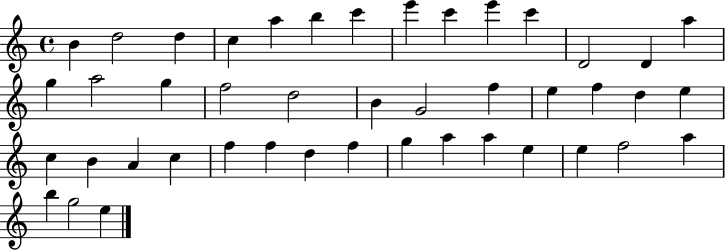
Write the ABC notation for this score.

X:1
T:
M:C
L:1/8
K:C
B2 d4 d2 | c2 a2 b2 c'2 | e'2 c'2 e'2 c'2 | D4 D2 a2 |
g2 a4 g2 | f4 d4 | B2 G4 f2 | e2 f2 d2 e2 |
c2 B2 A2 c2 | f2 f2 d2 f2 | g2 a2 a2 e2 | e2 f4 a2 |
b2 g4 e2 |]